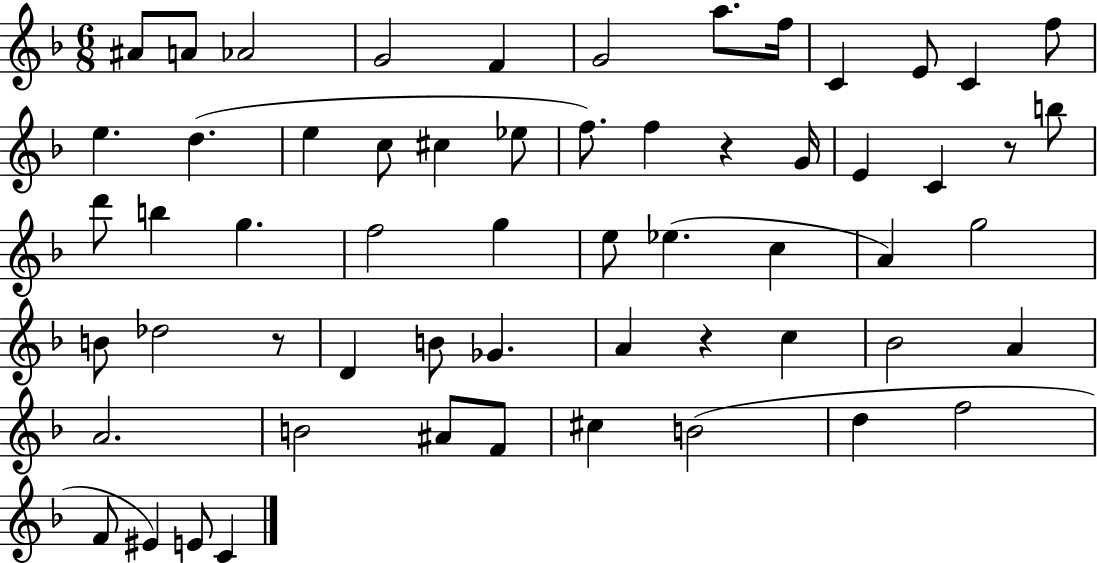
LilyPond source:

{
  \clef treble
  \numericTimeSignature
  \time 6/8
  \key f \major
  ais'8 a'8 aes'2 | g'2 f'4 | g'2 a''8. f''16 | c'4 e'8 c'4 f''8 | \break e''4. d''4.( | e''4 c''8 cis''4 ees''8 | f''8.) f''4 r4 g'16 | e'4 c'4 r8 b''8 | \break d'''8 b''4 g''4. | f''2 g''4 | e''8 ees''4.( c''4 | a'4) g''2 | \break b'8 des''2 r8 | d'4 b'8 ges'4. | a'4 r4 c''4 | bes'2 a'4 | \break a'2. | b'2 ais'8 f'8 | cis''4 b'2( | d''4 f''2 | \break f'8 eis'4) e'8 c'4 | \bar "|."
}